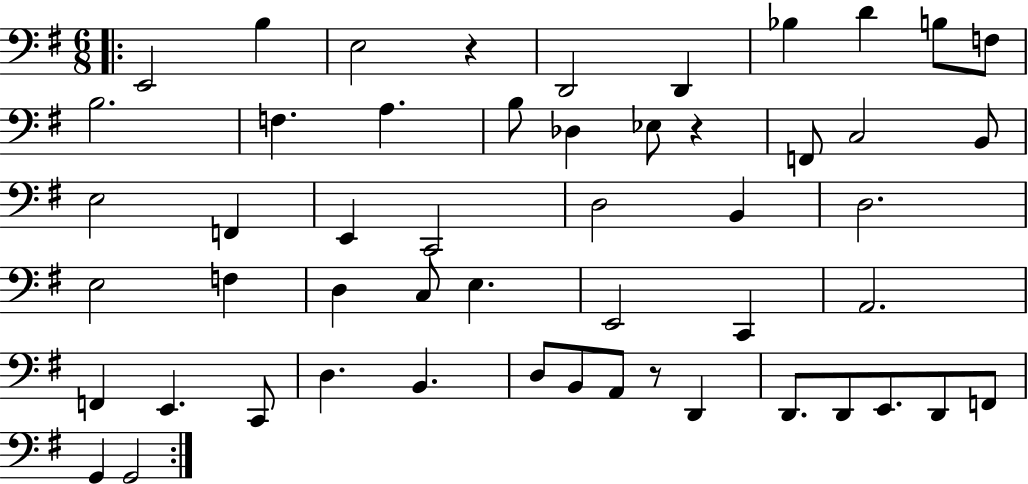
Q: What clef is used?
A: bass